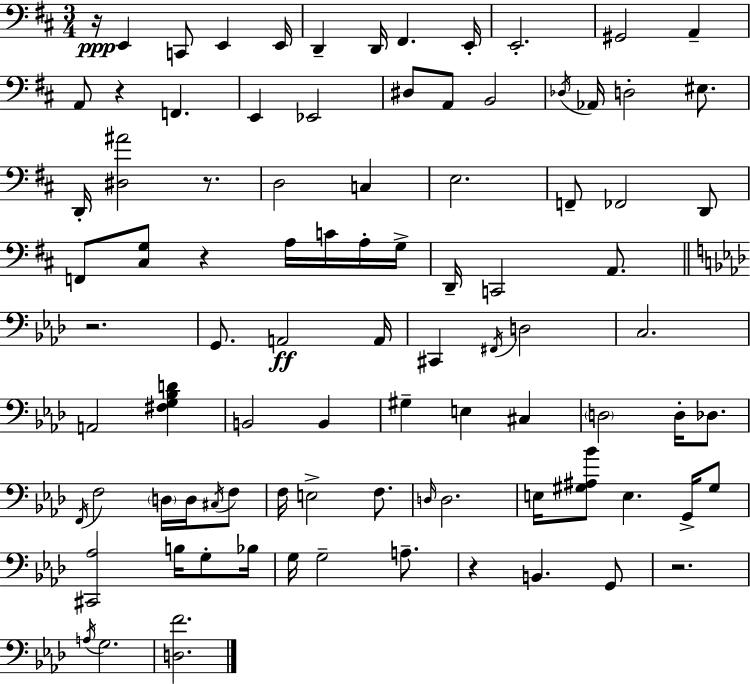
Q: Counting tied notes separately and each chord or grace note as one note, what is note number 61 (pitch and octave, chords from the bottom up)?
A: C#3